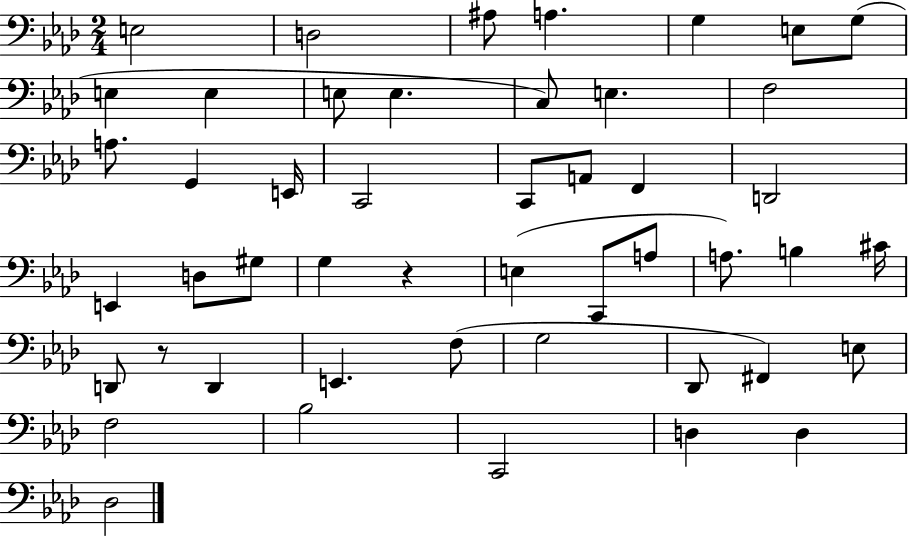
{
  \clef bass
  \numericTimeSignature
  \time 2/4
  \key aes \major
  e2 | d2 | ais8 a4. | g4 e8 g8( | \break e4 e4 | e8 e4. | c8) e4. | f2 | \break a8. g,4 e,16 | c,2 | c,8 a,8 f,4 | d,2 | \break e,4 d8 gis8 | g4 r4 | e4( c,8 a8 | a8.) b4 cis'16 | \break d,8 r8 d,4 | e,4. f8( | g2 | des,8 fis,4) e8 | \break f2 | bes2 | c,2 | d4 d4 | \break des2 | \bar "|."
}